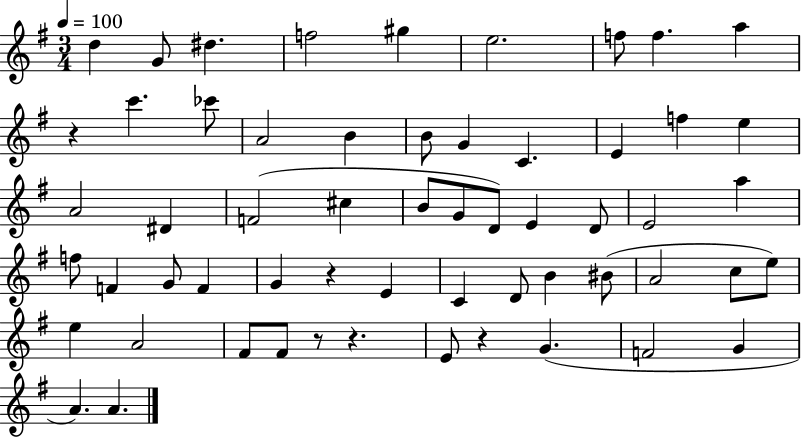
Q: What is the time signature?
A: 3/4